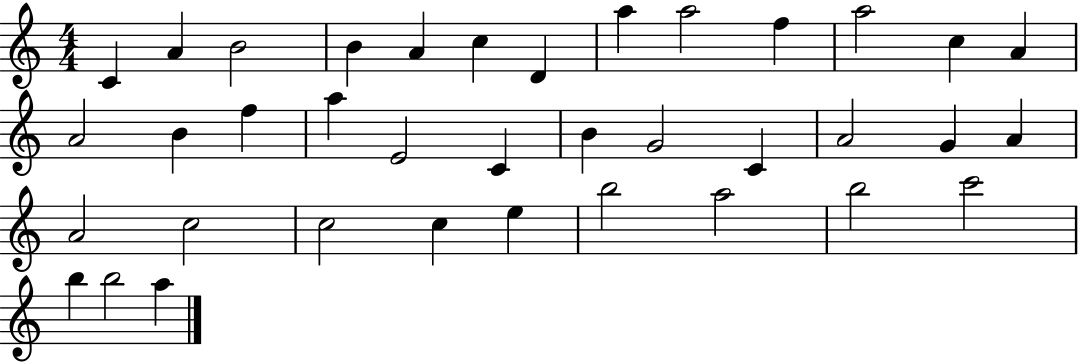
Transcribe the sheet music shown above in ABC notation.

X:1
T:
M:4/4
L:1/8
K:C
C2 A2 B4 | B2 A2 c2 D2 | a2 a4 f2 | a4 c2 A2 |
A4 B2 f2 | a2 E4 C2 | B2 G4 C2 | A4 G2 A2 |
A4 c4 | c4 c2 e2 | b4 a4 | b4 c'4 |
b2 b4 a2 |]